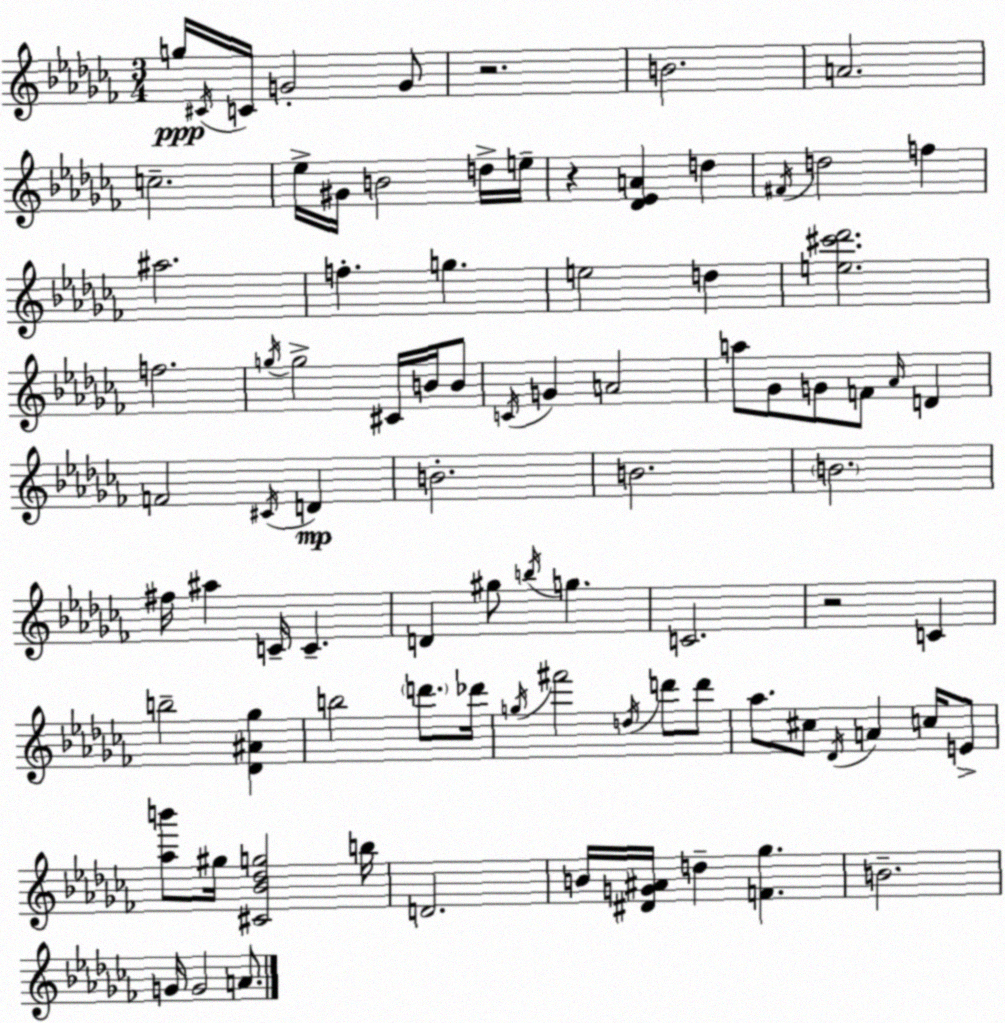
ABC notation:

X:1
T:
M:3/4
L:1/8
K:Abm
!ppp!=g/2 {/^C/2} =C/2 .=G4 =G | z6 | =B6 | =A6 |
!tenuto!=c6 | !accent!e/2 ^G/2 =B4 !accent!=d/2 !tenuto!=e/2 | z2 [DE=A]2 =d2 | {/^F/2} =d4 =f2 |
^a6 | .=f3 =g3 | =e4 =d2 | [=e^c'd']6 |
=f6 | {/=g/2} !accent!=g4 ^C/2 =B/2 =B | {/=C/2} =G2 =A4 | =a G =G =F {_A/2} =D2 |
=F4 {/^C/2} !mp!=D2 | .=B6 | =B6 | =B6 |
^f/2 ^a2 !tenuto!=C/2 !tenuto!=C3 | =D2 ^g {/=b/2} =g3 | =C6 | z4 =C2 |
!tenuto!=b4 [D^Ag]2 | =b4 =d'3/2 _d'/2 | {/=g/2} ^f'4 {/=d/2} =d' =d' | a3/2 ^c {/D/2} =A2 =c/2 !accent!=E |
[a=b'] ^g/2 [^C_Bd=g]4 =b/2 | =D6 | =B/2 [^D=G^A]/2 !tenuto!=d2 [=F_g]3 | !tenuto!=B6 |
=G/2 =G4 =A3/2 |]